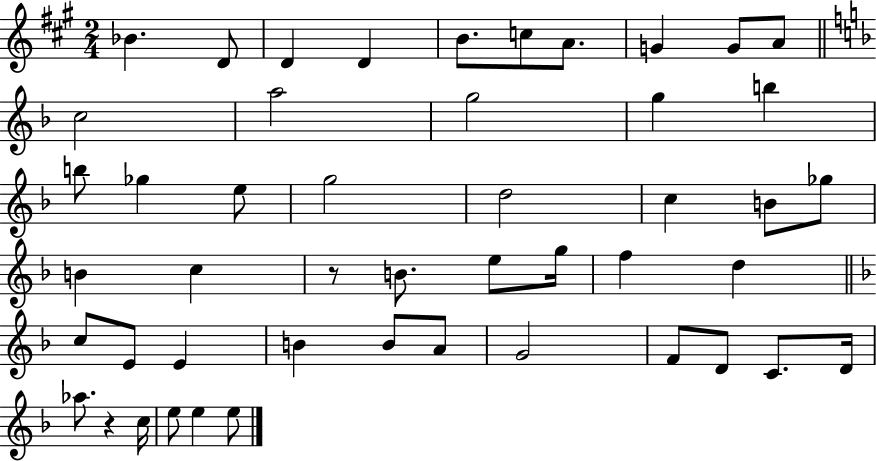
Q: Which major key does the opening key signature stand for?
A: A major